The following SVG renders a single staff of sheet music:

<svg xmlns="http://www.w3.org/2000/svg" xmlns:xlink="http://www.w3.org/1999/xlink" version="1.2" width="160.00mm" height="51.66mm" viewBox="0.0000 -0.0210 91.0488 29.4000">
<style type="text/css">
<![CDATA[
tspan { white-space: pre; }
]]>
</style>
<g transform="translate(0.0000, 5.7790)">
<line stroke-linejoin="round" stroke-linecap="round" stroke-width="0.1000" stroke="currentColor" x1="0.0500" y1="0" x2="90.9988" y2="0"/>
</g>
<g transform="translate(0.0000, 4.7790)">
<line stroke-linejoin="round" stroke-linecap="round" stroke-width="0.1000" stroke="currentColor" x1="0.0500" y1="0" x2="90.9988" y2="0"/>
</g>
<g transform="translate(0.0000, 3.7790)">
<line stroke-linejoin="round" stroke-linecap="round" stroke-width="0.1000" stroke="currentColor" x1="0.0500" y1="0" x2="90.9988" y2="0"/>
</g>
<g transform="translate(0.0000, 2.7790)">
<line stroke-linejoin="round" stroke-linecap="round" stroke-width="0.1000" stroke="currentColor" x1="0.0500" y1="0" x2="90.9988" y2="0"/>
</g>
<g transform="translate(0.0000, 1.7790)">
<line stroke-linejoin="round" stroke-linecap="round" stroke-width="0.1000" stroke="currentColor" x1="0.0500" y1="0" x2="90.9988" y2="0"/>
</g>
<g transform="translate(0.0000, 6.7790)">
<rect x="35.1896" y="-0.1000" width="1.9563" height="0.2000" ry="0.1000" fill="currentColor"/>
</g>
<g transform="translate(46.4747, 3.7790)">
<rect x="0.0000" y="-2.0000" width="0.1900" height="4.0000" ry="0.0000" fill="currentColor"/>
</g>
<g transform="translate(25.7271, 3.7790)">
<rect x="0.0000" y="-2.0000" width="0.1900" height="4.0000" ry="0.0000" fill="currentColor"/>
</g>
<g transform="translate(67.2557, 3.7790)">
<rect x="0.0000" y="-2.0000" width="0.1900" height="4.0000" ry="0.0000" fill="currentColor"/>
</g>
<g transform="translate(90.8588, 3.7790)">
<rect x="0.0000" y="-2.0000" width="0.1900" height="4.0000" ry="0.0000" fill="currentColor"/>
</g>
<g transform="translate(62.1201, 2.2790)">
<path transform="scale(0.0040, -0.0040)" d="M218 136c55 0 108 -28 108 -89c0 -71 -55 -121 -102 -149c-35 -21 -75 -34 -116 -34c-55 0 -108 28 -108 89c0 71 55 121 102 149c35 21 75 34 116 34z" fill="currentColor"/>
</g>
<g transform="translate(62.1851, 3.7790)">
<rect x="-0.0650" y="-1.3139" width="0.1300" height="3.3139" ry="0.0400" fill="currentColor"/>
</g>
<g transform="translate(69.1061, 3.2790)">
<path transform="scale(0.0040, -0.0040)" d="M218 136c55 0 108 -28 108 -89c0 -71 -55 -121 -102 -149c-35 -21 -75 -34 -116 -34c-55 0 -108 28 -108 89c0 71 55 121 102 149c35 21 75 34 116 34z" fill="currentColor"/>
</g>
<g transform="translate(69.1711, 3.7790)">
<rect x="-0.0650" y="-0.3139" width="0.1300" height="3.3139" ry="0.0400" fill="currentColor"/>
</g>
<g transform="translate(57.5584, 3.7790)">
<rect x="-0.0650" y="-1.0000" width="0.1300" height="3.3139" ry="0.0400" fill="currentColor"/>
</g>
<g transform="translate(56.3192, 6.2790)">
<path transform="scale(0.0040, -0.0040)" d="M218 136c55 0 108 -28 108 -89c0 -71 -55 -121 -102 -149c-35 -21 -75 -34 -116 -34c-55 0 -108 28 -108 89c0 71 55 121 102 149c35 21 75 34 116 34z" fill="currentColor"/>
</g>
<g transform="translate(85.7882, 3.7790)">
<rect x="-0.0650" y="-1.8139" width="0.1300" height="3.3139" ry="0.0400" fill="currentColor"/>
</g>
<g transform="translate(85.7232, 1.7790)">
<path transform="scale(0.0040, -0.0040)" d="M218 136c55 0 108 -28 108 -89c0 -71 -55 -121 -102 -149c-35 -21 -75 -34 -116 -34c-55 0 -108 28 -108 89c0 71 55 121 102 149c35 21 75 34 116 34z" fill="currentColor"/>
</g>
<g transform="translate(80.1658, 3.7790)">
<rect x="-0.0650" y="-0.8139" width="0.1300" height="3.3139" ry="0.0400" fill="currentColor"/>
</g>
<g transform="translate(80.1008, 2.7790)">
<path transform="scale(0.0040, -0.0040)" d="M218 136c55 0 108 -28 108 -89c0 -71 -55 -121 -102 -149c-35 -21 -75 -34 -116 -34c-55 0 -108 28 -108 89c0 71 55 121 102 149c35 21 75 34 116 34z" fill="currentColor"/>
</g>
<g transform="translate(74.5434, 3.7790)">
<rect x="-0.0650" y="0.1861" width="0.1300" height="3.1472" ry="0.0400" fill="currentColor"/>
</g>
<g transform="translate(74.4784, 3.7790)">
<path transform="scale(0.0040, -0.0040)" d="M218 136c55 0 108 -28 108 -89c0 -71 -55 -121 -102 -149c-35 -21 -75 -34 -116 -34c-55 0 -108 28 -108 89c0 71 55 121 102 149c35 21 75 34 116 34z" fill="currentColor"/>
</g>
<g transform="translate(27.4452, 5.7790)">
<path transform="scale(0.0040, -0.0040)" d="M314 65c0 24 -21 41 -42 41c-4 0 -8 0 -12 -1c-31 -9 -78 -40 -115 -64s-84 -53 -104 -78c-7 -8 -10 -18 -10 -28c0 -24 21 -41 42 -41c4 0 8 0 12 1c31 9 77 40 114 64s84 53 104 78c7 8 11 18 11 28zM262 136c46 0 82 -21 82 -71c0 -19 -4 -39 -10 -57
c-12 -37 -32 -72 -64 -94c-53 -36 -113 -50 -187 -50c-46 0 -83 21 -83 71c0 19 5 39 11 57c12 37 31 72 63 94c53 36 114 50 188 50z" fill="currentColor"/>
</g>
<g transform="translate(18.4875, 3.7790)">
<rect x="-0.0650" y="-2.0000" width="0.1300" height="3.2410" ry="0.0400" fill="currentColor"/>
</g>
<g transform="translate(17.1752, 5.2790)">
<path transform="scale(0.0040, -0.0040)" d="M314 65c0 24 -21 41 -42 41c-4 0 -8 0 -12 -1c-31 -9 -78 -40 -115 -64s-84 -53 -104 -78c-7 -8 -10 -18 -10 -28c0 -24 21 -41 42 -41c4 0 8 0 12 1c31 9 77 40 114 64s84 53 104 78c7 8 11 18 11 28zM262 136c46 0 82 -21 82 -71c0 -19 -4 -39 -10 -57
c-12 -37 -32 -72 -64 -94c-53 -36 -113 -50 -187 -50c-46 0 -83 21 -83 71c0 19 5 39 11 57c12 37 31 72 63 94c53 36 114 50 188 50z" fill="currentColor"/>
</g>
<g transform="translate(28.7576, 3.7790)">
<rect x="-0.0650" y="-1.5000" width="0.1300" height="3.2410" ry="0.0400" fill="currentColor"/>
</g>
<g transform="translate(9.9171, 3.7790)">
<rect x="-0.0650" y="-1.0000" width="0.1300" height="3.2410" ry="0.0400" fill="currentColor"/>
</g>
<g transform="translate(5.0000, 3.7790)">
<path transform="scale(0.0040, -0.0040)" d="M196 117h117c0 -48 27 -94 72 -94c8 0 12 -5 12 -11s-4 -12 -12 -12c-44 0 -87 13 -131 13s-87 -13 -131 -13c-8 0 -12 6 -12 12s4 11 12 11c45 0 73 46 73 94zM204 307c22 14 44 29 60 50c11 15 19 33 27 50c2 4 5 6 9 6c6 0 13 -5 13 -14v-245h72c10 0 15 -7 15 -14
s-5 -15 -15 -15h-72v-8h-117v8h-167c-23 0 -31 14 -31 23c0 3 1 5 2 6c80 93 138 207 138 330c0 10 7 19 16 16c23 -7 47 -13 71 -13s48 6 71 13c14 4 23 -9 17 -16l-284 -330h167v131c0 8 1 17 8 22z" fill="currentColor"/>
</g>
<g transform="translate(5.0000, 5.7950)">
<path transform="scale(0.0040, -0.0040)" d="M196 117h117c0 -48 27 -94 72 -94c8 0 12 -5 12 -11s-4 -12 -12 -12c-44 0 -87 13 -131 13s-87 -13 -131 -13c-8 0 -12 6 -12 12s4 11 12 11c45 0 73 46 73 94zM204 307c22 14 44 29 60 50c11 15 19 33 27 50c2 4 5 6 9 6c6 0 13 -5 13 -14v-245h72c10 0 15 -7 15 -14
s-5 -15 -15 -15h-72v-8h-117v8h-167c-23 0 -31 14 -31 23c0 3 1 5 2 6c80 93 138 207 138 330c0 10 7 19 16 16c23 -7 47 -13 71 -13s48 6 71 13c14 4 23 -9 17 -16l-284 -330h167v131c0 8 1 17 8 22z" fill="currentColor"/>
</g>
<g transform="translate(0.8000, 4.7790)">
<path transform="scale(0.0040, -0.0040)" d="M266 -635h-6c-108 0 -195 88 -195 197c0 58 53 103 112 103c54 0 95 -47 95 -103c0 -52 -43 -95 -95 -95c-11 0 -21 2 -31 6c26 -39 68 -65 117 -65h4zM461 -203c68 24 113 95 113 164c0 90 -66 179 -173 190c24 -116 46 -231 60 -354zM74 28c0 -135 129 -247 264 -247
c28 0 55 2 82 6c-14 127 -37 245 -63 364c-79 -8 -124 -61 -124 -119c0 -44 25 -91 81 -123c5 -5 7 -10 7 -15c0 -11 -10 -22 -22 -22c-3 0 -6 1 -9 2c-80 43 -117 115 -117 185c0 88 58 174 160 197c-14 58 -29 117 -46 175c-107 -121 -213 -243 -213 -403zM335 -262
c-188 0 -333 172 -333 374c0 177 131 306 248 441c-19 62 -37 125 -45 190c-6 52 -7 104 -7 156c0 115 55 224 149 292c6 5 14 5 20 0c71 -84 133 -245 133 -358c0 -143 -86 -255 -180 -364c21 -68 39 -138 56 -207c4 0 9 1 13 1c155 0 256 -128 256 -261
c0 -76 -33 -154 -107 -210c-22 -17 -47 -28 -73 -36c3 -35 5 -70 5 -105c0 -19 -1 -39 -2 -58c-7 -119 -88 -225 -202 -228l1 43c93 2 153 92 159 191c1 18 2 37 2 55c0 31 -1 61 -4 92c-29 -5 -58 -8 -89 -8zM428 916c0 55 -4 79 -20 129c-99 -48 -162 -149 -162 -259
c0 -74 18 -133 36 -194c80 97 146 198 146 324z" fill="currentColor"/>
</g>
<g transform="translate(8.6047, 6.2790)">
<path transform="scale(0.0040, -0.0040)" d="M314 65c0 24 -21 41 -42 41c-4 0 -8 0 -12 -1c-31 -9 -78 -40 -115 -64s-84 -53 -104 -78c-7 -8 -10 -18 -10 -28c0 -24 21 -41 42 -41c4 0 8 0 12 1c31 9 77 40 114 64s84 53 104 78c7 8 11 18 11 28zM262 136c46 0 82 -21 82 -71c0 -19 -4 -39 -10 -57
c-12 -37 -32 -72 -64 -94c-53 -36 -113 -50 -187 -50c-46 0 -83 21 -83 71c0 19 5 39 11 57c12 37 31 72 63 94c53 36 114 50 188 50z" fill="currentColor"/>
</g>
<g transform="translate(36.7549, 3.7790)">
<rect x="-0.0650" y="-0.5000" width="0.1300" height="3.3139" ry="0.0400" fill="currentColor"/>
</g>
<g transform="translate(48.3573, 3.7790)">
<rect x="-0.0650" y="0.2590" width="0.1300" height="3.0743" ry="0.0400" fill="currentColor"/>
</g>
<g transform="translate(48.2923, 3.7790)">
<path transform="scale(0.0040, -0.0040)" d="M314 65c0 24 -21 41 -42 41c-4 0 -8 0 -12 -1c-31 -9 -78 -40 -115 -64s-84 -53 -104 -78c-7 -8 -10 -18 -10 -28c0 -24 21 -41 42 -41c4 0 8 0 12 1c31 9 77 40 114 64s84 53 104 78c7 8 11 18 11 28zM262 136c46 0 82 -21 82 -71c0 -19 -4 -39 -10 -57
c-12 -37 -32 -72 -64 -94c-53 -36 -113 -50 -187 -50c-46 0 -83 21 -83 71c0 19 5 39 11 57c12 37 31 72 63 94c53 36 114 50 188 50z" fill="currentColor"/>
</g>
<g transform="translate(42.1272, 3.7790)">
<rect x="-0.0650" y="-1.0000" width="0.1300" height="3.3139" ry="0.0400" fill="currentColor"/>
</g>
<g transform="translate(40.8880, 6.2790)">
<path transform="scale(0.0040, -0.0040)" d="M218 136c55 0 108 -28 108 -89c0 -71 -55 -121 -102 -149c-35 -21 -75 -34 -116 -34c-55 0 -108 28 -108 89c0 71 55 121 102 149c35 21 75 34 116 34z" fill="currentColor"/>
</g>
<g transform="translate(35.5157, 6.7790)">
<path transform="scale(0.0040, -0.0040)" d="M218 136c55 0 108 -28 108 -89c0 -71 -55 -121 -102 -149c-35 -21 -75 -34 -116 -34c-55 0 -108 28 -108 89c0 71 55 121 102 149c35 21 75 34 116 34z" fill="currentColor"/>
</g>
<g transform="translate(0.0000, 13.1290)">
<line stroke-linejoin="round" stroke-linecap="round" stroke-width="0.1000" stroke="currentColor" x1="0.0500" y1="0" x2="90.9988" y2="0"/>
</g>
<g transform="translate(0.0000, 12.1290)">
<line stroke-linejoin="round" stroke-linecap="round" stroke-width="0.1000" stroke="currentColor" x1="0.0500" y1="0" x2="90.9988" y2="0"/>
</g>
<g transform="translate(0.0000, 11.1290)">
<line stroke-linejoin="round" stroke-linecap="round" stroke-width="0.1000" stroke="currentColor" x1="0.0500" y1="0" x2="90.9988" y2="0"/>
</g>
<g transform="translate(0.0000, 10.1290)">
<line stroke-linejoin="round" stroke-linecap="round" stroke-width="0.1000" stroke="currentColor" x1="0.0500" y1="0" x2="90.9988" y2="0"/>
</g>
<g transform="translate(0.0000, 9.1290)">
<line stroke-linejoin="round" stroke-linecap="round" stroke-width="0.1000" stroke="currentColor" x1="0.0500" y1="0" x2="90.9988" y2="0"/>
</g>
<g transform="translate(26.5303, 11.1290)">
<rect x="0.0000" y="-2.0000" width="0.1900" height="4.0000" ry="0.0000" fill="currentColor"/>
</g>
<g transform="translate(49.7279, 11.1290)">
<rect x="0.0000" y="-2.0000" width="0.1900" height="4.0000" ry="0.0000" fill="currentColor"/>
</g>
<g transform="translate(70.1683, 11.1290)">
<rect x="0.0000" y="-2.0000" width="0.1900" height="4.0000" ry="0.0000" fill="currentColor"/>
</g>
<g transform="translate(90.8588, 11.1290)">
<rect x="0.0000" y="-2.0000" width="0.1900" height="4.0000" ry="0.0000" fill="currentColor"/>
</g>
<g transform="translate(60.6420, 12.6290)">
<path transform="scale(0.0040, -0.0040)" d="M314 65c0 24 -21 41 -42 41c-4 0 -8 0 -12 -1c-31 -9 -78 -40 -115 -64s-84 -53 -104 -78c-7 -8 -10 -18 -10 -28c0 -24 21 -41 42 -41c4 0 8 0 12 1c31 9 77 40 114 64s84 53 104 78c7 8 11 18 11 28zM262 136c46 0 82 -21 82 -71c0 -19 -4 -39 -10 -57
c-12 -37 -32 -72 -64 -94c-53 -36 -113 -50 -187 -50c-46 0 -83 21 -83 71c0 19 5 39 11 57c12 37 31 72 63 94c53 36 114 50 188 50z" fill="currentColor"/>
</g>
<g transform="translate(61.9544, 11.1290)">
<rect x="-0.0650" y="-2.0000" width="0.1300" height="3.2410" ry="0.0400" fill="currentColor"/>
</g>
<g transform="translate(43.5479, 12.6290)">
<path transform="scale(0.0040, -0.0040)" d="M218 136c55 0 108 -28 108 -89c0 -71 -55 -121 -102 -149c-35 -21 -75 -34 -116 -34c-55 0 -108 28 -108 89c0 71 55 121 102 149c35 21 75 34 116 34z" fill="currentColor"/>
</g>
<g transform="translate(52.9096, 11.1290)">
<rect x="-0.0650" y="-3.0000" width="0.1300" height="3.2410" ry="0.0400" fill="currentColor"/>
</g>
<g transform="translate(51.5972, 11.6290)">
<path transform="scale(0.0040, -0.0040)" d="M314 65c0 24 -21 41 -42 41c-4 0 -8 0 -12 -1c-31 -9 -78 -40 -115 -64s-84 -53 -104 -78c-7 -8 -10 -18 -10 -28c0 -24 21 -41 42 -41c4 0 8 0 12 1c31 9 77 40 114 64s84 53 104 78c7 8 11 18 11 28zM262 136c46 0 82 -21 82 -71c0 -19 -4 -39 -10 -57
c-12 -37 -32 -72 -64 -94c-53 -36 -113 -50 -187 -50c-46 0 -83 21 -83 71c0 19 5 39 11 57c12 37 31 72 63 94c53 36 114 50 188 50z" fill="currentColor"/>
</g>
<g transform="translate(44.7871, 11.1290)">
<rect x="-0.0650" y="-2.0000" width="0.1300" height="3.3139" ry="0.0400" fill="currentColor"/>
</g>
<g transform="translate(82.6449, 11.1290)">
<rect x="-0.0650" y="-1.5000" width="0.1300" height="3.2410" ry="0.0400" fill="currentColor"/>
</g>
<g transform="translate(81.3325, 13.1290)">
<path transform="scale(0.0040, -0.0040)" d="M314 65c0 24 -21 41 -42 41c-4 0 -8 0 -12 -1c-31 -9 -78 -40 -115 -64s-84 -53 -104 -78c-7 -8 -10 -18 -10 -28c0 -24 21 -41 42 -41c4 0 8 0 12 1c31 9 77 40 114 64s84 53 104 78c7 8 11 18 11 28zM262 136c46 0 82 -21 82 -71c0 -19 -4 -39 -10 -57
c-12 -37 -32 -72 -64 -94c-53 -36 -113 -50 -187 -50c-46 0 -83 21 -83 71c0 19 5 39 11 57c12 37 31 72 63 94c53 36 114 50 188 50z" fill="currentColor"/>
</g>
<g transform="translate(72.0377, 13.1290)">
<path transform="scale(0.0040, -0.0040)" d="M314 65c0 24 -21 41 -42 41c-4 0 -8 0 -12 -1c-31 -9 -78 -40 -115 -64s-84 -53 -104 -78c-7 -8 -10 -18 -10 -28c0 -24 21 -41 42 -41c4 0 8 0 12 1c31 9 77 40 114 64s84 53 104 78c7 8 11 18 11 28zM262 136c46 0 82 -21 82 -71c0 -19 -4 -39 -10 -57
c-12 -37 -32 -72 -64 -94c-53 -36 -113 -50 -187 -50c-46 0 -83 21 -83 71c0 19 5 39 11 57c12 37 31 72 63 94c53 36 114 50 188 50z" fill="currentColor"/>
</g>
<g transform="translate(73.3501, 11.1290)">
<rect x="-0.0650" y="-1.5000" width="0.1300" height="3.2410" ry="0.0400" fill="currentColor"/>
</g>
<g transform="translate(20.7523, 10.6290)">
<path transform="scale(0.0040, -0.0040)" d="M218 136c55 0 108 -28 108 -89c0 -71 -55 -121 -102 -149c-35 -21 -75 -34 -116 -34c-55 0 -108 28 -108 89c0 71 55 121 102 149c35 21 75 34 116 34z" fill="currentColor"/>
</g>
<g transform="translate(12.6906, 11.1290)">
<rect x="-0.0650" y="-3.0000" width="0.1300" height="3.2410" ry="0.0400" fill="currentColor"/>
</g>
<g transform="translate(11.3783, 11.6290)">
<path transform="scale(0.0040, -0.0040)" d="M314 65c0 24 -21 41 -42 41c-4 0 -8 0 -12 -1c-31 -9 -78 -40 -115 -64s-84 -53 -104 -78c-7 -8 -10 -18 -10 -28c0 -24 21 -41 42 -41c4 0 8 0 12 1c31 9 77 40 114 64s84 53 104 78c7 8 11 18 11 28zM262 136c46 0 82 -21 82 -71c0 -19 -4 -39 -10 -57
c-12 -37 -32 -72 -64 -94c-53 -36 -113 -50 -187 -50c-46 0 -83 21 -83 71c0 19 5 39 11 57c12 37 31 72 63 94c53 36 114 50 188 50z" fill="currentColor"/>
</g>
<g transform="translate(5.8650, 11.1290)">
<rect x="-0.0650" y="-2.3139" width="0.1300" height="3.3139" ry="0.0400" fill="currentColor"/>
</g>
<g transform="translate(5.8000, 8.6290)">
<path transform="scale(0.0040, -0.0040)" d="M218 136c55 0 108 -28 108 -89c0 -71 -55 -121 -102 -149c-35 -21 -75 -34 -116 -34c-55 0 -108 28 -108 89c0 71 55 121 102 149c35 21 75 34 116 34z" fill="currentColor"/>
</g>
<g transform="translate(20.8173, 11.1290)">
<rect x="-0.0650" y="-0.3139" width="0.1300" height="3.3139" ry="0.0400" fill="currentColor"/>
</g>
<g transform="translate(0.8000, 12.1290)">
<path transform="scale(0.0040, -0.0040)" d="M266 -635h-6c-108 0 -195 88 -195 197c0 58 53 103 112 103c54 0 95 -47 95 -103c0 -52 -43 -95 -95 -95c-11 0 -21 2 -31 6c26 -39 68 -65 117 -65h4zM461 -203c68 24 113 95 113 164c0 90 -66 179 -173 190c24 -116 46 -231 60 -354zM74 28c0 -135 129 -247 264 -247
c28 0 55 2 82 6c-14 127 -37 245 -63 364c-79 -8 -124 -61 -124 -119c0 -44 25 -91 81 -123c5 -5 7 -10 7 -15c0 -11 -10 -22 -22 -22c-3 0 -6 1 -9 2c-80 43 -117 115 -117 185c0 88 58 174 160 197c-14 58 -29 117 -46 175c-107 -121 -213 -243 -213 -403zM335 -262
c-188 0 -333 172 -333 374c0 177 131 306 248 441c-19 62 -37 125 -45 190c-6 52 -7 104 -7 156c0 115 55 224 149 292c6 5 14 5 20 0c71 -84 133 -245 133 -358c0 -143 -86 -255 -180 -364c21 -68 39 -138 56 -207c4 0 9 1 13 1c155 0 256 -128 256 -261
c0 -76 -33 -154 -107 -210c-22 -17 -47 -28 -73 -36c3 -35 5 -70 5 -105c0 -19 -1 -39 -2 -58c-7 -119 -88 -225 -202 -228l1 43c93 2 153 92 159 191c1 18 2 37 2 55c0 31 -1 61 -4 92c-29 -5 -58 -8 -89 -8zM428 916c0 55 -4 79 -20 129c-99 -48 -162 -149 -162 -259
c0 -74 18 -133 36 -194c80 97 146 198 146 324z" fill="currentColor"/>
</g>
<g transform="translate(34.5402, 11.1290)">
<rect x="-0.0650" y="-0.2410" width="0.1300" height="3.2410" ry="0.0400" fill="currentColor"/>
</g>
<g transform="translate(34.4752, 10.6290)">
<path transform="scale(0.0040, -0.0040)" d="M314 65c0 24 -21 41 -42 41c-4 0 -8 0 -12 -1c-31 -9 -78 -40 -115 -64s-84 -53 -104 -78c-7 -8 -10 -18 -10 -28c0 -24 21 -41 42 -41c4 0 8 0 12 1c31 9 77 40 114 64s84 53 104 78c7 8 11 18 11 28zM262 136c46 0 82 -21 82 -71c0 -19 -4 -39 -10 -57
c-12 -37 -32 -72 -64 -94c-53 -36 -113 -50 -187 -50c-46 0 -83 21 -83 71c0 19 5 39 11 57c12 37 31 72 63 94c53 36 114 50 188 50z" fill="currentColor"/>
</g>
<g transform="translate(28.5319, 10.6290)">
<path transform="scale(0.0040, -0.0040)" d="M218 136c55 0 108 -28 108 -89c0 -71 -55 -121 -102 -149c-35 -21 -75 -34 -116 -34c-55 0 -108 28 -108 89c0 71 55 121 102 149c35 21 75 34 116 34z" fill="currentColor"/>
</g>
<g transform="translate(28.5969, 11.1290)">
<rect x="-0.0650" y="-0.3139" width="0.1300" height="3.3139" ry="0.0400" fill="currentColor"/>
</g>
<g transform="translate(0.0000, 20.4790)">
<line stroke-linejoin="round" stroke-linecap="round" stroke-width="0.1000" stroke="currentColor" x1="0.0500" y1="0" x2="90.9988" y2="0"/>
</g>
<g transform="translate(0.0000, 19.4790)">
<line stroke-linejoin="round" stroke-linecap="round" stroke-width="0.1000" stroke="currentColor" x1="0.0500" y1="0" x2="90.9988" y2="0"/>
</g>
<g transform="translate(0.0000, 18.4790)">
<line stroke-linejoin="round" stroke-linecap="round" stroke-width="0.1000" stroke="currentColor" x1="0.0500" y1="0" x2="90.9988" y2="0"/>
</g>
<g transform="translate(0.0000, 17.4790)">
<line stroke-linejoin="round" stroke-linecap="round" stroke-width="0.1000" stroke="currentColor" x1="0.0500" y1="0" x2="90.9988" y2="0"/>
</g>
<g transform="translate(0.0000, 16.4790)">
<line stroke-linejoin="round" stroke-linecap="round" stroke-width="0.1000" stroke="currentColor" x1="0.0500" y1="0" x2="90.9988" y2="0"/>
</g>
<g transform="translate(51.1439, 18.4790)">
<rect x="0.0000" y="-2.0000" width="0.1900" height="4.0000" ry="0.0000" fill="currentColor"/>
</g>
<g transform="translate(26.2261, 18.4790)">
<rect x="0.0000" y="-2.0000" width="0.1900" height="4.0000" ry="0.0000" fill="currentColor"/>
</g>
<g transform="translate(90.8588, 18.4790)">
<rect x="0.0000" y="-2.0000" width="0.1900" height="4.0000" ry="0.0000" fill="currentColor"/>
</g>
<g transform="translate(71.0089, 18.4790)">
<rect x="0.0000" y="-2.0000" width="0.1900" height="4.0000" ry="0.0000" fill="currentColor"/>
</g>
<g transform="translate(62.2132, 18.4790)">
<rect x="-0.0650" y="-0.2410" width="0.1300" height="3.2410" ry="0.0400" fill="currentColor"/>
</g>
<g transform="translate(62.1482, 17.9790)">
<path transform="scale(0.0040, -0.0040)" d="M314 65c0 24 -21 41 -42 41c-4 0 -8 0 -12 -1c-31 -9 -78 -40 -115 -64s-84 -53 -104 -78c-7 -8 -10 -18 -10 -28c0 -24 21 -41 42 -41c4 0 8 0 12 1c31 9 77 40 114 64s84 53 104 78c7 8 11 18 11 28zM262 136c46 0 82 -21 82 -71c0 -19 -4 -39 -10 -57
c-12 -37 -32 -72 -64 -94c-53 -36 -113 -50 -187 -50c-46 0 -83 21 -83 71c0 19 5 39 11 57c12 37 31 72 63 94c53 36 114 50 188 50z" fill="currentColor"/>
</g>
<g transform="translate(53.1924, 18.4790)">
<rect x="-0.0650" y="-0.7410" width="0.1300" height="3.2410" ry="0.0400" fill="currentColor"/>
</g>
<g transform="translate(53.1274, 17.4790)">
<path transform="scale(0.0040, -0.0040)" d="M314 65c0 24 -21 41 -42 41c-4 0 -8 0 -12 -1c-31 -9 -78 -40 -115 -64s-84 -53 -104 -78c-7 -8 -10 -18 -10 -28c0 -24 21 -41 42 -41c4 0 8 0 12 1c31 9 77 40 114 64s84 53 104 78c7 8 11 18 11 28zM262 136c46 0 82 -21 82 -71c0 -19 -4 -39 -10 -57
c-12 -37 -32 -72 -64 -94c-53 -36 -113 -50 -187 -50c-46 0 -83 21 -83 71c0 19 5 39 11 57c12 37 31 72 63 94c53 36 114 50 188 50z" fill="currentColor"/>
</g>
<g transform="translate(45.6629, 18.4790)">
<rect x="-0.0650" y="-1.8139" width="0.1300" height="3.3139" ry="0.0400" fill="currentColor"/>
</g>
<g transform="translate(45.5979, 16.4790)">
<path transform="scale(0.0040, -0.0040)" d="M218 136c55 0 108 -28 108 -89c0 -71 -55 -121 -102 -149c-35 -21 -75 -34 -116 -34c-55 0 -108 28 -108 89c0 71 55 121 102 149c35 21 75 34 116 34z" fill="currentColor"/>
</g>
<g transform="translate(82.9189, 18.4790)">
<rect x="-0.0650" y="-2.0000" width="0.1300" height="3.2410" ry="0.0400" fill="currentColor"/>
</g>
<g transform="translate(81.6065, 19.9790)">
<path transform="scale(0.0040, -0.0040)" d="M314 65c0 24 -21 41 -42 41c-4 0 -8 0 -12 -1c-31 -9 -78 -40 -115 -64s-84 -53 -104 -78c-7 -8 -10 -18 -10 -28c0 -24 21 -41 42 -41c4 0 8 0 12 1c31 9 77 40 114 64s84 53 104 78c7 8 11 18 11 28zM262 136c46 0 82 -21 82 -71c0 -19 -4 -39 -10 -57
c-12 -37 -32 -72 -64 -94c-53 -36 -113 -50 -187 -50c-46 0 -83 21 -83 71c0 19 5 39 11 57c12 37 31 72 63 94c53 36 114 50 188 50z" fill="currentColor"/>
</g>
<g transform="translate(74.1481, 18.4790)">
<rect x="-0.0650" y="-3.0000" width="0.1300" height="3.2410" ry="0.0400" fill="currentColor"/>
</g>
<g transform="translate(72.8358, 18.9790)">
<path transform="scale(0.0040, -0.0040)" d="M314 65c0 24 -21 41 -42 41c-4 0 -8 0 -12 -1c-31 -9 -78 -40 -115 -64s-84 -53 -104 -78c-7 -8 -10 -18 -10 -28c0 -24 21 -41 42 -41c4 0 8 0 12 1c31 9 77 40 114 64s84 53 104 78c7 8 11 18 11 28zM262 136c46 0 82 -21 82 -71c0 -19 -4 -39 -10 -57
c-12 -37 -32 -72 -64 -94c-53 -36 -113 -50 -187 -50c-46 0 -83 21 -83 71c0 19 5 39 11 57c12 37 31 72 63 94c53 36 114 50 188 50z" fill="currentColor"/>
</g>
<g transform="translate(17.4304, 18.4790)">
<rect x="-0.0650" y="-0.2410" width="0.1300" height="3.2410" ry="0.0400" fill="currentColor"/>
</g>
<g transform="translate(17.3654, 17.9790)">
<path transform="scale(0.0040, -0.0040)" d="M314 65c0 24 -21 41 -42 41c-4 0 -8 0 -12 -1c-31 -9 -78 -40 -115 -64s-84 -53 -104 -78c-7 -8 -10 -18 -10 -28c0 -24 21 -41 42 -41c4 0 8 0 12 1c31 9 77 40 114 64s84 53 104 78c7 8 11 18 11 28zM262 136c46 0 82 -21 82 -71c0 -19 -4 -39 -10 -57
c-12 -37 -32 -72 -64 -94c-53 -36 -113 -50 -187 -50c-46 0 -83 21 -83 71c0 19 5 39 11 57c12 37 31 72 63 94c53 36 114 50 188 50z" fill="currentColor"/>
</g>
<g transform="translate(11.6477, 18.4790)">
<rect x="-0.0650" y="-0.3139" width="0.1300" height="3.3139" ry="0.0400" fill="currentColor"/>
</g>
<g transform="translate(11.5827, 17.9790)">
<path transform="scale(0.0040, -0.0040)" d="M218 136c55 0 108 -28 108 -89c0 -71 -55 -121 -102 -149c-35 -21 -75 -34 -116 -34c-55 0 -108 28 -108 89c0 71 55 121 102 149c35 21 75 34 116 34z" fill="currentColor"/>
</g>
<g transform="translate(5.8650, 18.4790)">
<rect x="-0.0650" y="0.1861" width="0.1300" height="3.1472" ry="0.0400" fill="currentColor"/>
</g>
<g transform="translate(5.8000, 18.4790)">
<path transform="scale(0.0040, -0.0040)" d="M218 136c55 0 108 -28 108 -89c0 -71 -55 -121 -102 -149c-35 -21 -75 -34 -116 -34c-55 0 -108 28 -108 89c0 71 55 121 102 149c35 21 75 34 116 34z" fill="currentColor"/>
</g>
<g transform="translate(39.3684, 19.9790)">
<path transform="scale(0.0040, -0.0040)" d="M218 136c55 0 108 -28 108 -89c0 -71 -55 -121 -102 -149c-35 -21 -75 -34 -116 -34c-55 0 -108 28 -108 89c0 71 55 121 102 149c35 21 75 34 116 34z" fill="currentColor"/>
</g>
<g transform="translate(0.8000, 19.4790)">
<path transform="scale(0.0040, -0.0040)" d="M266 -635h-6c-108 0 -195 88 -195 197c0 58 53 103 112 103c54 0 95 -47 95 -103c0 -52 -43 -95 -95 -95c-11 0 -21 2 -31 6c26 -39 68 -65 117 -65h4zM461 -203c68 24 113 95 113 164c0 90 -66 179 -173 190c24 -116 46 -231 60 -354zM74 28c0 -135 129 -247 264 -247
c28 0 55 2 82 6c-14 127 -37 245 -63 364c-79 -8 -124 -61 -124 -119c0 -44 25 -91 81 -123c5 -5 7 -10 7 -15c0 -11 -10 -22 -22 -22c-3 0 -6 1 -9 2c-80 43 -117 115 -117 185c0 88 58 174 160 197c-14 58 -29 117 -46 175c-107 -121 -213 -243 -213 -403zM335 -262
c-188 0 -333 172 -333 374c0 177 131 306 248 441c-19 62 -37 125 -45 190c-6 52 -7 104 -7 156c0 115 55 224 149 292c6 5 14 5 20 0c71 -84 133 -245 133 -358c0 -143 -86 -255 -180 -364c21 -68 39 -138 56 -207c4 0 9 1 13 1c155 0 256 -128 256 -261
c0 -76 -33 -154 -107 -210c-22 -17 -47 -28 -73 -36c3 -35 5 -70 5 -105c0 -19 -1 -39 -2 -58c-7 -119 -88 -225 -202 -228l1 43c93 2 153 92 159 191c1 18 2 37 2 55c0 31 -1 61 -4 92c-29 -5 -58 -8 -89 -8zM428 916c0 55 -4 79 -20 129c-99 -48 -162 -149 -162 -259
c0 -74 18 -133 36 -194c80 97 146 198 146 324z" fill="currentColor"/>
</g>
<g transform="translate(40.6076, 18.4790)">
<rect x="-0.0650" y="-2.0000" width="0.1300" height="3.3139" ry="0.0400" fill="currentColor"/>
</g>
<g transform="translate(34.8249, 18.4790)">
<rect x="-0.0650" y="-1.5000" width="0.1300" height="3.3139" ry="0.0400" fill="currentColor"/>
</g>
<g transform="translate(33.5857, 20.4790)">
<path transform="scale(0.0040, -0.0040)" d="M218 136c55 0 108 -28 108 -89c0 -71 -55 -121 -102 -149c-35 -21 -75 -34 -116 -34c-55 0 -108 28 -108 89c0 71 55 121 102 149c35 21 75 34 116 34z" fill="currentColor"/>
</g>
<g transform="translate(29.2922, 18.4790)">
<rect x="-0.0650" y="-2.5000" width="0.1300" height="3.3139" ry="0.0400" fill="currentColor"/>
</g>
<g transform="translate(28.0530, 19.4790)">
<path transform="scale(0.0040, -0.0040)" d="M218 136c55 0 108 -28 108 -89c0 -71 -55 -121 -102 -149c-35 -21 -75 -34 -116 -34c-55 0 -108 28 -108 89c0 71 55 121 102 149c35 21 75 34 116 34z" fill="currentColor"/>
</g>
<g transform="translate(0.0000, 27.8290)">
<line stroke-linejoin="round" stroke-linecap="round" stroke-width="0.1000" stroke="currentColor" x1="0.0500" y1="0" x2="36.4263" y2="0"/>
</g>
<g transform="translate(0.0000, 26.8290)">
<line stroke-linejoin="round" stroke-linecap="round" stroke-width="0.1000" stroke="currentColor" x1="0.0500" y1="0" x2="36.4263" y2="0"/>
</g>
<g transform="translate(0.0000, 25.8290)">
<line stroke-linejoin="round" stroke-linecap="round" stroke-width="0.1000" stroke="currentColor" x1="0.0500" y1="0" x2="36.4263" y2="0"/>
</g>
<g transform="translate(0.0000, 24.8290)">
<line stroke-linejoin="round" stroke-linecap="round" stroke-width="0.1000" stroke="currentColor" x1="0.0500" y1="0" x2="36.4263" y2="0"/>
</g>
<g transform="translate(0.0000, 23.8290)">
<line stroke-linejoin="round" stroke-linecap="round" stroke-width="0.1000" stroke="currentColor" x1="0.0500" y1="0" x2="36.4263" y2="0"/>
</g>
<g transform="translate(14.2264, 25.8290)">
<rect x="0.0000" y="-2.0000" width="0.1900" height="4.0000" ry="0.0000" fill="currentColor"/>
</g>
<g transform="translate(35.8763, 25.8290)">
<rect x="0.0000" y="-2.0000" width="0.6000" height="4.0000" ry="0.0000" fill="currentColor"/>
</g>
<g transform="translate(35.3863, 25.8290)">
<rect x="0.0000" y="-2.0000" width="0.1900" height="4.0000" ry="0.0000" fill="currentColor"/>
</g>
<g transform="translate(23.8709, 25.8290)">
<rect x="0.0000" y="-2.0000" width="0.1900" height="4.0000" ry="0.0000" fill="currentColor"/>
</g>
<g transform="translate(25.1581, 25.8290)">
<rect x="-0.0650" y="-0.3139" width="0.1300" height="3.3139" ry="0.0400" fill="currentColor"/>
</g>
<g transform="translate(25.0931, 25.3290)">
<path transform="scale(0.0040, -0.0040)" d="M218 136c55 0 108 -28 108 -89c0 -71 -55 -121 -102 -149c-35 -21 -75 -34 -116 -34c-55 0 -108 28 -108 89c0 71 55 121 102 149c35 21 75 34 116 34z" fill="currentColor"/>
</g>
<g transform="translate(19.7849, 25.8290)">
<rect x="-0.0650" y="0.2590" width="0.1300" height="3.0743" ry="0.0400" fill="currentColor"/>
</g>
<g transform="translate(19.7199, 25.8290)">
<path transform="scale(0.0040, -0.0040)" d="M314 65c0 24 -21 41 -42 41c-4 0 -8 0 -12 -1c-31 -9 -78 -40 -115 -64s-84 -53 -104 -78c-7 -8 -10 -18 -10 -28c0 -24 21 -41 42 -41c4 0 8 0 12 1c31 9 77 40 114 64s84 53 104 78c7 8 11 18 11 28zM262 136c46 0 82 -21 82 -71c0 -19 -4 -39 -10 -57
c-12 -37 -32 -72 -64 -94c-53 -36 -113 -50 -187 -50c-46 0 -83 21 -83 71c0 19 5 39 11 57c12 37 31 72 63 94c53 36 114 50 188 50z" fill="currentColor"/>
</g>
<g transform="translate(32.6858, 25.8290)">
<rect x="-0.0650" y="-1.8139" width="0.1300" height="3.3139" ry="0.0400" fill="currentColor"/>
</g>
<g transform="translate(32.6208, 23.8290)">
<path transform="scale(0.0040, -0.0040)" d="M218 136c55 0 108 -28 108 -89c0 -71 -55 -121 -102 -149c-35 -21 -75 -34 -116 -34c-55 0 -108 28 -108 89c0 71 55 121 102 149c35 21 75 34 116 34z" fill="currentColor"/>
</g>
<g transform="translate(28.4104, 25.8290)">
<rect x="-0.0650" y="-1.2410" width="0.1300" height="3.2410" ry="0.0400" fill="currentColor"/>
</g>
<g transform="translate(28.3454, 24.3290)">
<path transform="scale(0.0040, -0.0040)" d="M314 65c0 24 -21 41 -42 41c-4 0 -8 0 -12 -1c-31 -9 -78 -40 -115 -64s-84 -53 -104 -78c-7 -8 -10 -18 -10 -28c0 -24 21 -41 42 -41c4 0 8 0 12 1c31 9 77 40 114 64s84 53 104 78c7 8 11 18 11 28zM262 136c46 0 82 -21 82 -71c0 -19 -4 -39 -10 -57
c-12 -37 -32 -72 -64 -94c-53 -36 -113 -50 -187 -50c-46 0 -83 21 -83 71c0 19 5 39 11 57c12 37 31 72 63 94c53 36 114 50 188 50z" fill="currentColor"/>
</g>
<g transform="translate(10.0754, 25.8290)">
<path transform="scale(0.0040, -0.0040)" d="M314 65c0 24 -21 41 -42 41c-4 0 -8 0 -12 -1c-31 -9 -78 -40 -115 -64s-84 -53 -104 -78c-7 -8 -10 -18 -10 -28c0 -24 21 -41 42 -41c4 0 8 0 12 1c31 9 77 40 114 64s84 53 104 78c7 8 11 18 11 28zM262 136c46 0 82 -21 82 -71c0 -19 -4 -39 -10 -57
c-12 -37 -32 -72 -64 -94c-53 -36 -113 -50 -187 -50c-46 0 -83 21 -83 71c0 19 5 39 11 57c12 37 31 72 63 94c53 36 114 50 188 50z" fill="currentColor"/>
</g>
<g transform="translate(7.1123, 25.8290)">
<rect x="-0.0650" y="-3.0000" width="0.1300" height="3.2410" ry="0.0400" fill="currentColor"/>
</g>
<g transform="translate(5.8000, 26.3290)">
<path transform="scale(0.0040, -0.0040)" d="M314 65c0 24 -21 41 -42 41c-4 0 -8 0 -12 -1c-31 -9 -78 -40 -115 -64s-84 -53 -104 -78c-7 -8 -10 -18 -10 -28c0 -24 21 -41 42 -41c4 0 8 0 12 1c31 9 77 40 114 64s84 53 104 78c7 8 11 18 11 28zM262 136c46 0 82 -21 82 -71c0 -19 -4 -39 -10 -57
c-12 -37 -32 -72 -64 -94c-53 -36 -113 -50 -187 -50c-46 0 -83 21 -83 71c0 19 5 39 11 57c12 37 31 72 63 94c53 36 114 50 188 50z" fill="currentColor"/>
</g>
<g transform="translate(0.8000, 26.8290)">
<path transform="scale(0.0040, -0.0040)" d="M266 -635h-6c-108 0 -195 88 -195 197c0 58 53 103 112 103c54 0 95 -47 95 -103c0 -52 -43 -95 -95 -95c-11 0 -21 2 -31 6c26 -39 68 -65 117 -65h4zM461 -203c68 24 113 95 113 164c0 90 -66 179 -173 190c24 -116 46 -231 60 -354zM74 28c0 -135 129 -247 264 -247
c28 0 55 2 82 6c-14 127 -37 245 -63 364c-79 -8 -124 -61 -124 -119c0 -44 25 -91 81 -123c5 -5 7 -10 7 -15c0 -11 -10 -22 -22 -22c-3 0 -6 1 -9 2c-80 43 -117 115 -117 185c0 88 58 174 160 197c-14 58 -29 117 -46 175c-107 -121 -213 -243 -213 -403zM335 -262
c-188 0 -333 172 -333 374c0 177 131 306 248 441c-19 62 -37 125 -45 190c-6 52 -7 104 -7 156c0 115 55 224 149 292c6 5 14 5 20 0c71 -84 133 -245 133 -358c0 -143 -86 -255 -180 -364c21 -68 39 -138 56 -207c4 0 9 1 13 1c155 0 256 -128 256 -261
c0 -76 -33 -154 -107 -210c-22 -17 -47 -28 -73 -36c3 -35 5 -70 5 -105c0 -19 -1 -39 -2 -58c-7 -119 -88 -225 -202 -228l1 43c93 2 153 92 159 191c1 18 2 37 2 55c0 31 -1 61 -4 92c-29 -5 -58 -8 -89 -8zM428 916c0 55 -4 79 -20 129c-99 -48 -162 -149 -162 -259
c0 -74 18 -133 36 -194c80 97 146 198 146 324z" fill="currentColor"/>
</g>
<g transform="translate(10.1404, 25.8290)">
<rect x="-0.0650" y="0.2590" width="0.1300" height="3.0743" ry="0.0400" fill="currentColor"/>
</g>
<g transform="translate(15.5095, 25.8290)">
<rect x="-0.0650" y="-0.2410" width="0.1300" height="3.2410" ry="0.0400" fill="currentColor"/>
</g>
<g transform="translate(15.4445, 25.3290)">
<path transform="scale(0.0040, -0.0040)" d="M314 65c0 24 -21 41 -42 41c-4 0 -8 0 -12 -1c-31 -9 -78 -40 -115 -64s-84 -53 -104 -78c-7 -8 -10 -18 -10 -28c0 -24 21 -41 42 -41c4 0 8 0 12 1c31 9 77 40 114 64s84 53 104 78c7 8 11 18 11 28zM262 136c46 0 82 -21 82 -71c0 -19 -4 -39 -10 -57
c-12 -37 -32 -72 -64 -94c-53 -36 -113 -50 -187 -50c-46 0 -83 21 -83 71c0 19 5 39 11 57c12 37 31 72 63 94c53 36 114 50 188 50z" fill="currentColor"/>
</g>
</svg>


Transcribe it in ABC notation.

X:1
T:
M:4/4
L:1/8
K:C
D4 F4 | E4 C2 D2 | B4 D2 e2 | c2 B2 d2 f2 |
g2 A4 c2 | c2 c4 F2 | A4 F4 | E4 E4 |
B2 c2 c4 | G2 E2 F2 f2 | d4 c4 | A4 F4 |
A4 B4 | c4 B4 | c2 e4 f2 |]